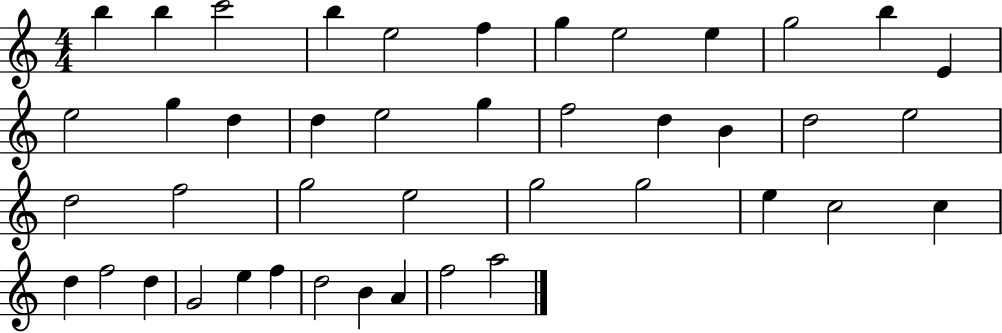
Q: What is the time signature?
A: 4/4